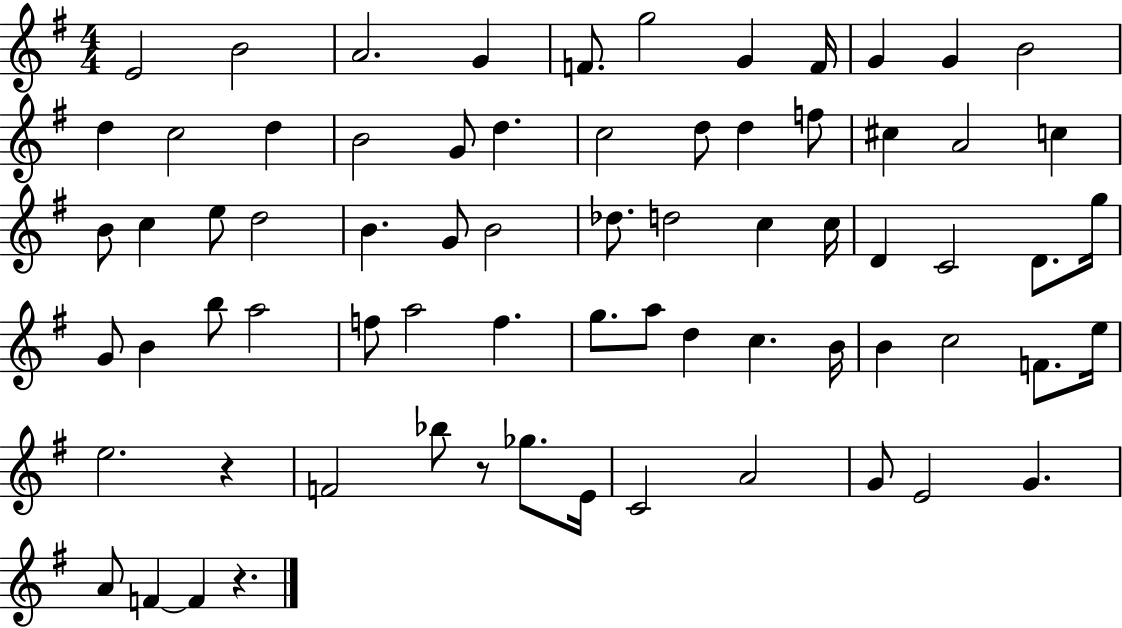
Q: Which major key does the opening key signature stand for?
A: G major